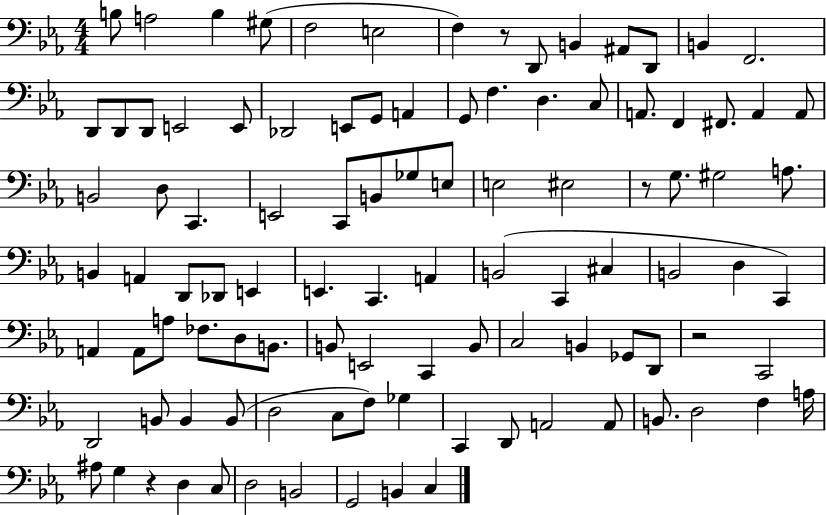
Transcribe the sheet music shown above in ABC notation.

X:1
T:
M:4/4
L:1/8
K:Eb clef=bass
=B, =A,4 =B,2 (^G, | F,4 =E,4 | F,2) z D,, =B,,2 ^A,, D,, | =B,,2 F,,6 |
D,, D,, D,, =E,,4 =E,, | _D,,4 =E,, G,, =A,,2 | G,, F,3 D,3 C, | =A,,3/2 F,,2 ^F,,3/2 =A,,2 =A,, |
=B,,4 D, C,,3 | =E,,4 C,, =B,, _G, =E, | =E,4 ^E,4 | z G,3/2 ^G,4 =A,3/2 |
=B,,2 =A,,2 D,, _D,, =E,,2 | =E,,3 C,,3 =A,,2 | (=B,,4 C,,2 ^C,2 | =B,,4 D,2 C,,2) |
=A,,2 =A,, =A, _F,3/2 D, =B,,3/2 | =B,, =E,,4 C,,2 =B,, | C,4 =B,,2 _G,, D,, | z4 C,,4 |
D,,4 =B,, =B,,2 (=B,, | D,4 C, F,) _G,2 | C,,2 D,, =A,,4 =A,, | =B,,3/2 D,4 F,2 =A,/2 |
^A, G,2 z2 D,2 C, | D,4 =B,,4 | G,,4 =B,,2 C,2 |]